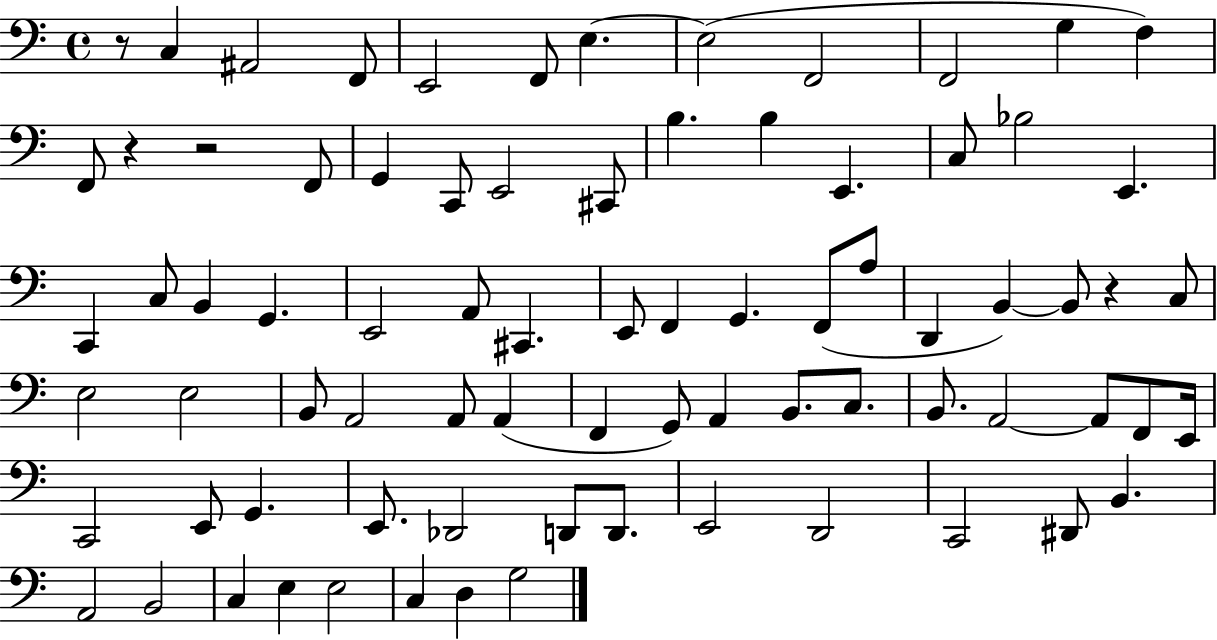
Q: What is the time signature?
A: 4/4